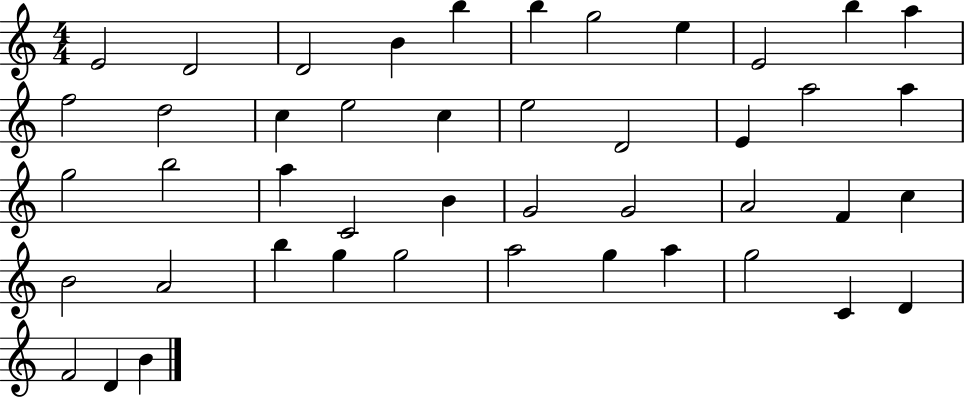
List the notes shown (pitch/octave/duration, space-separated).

E4/h D4/h D4/h B4/q B5/q B5/q G5/h E5/q E4/h B5/q A5/q F5/h D5/h C5/q E5/h C5/q E5/h D4/h E4/q A5/h A5/q G5/h B5/h A5/q C4/h B4/q G4/h G4/h A4/h F4/q C5/q B4/h A4/h B5/q G5/q G5/h A5/h G5/q A5/q G5/h C4/q D4/q F4/h D4/q B4/q